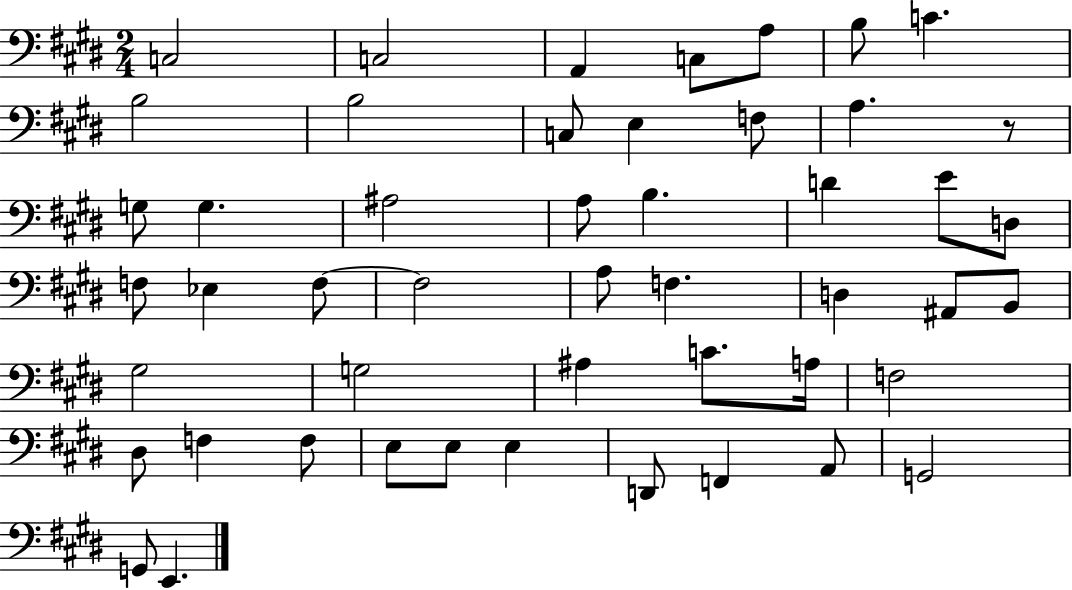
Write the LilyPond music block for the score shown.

{
  \clef bass
  \numericTimeSignature
  \time 2/4
  \key e \major
  c2 | c2 | a,4 c8 a8 | b8 c'4. | \break b2 | b2 | c8 e4 f8 | a4. r8 | \break g8 g4. | ais2 | a8 b4. | d'4 e'8 d8 | \break f8 ees4 f8~ | f2 | a8 f4. | d4 ais,8 b,8 | \break gis2 | g2 | ais4 c'8. a16 | f2 | \break dis8 f4 f8 | e8 e8 e4 | d,8 f,4 a,8 | g,2 | \break g,8 e,4. | \bar "|."
}